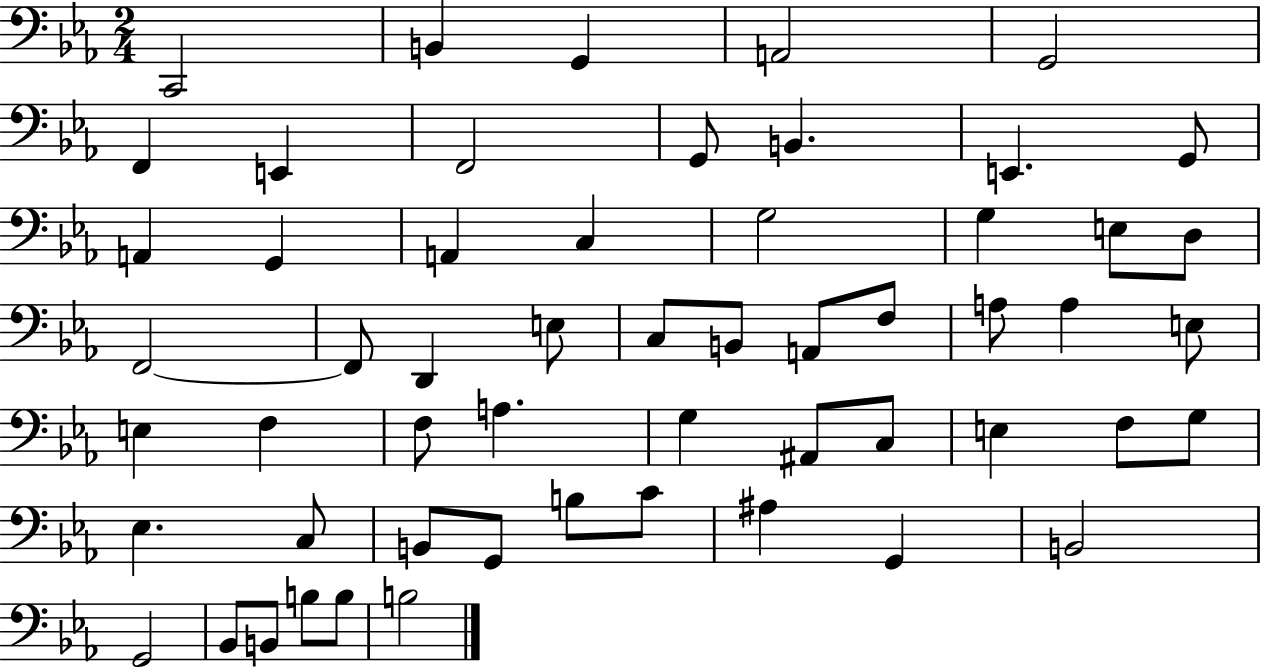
X:1
T:
M:2/4
L:1/8
K:Eb clef=bass
C,,4 | =B,,2 G,,2 | =A,,4 | G,,4 |
F,,2 =E,,2 | F,,4 | G,, =B,,3 | =E,,3 G,, |
=A,,2 G,,2 | =A,,2 C,2 | G,4 | G,2 =E, D, |
F,,4- | F,, D,,2 =E, | C, =B,, =A,, F, | =A, =A,2 =E, |
=E,2 F,2 | F, =A,3 | G,2 ^A,, C, | =E,2 F, G, |
E,3 C, | =B,, G,, =B, C | ^A,2 G,,2 | =B,,4 |
G,,4 | B,, =B,, =B, =B, | =B,4 |]